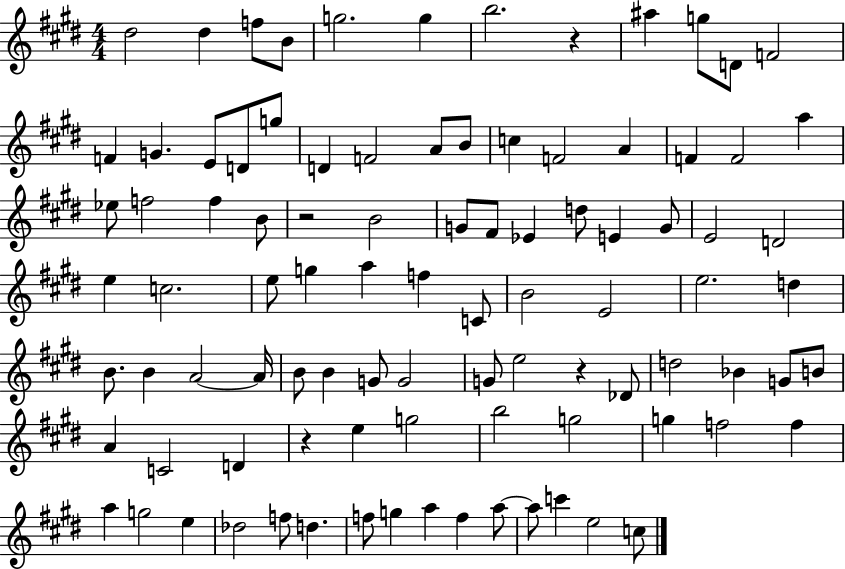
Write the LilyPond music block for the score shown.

{
  \clef treble
  \numericTimeSignature
  \time 4/4
  \key e \major
  dis''2 dis''4 f''8 b'8 | g''2. g''4 | b''2. r4 | ais''4 g''8 d'8 f'2 | \break f'4 g'4. e'8 d'8 g''8 | d'4 f'2 a'8 b'8 | c''4 f'2 a'4 | f'4 f'2 a''4 | \break ees''8 f''2 f''4 b'8 | r2 b'2 | g'8 fis'8 ees'4 d''8 e'4 g'8 | e'2 d'2 | \break e''4 c''2. | e''8 g''4 a''4 f''4 c'8 | b'2 e'2 | e''2. d''4 | \break b'8. b'4 a'2~ a'16 | b'8 b'4 g'8 g'2 | g'8 e''2 r4 des'8 | d''2 bes'4 g'8 b'8 | \break a'4 c'2 d'4 | r4 e''4 g''2 | b''2 g''2 | g''4 f''2 f''4 | \break a''4 g''2 e''4 | des''2 f''8 d''4. | f''8 g''4 a''4 f''4 a''8~ | a''8 c'''4 e''2 c''8 | \break \bar "|."
}